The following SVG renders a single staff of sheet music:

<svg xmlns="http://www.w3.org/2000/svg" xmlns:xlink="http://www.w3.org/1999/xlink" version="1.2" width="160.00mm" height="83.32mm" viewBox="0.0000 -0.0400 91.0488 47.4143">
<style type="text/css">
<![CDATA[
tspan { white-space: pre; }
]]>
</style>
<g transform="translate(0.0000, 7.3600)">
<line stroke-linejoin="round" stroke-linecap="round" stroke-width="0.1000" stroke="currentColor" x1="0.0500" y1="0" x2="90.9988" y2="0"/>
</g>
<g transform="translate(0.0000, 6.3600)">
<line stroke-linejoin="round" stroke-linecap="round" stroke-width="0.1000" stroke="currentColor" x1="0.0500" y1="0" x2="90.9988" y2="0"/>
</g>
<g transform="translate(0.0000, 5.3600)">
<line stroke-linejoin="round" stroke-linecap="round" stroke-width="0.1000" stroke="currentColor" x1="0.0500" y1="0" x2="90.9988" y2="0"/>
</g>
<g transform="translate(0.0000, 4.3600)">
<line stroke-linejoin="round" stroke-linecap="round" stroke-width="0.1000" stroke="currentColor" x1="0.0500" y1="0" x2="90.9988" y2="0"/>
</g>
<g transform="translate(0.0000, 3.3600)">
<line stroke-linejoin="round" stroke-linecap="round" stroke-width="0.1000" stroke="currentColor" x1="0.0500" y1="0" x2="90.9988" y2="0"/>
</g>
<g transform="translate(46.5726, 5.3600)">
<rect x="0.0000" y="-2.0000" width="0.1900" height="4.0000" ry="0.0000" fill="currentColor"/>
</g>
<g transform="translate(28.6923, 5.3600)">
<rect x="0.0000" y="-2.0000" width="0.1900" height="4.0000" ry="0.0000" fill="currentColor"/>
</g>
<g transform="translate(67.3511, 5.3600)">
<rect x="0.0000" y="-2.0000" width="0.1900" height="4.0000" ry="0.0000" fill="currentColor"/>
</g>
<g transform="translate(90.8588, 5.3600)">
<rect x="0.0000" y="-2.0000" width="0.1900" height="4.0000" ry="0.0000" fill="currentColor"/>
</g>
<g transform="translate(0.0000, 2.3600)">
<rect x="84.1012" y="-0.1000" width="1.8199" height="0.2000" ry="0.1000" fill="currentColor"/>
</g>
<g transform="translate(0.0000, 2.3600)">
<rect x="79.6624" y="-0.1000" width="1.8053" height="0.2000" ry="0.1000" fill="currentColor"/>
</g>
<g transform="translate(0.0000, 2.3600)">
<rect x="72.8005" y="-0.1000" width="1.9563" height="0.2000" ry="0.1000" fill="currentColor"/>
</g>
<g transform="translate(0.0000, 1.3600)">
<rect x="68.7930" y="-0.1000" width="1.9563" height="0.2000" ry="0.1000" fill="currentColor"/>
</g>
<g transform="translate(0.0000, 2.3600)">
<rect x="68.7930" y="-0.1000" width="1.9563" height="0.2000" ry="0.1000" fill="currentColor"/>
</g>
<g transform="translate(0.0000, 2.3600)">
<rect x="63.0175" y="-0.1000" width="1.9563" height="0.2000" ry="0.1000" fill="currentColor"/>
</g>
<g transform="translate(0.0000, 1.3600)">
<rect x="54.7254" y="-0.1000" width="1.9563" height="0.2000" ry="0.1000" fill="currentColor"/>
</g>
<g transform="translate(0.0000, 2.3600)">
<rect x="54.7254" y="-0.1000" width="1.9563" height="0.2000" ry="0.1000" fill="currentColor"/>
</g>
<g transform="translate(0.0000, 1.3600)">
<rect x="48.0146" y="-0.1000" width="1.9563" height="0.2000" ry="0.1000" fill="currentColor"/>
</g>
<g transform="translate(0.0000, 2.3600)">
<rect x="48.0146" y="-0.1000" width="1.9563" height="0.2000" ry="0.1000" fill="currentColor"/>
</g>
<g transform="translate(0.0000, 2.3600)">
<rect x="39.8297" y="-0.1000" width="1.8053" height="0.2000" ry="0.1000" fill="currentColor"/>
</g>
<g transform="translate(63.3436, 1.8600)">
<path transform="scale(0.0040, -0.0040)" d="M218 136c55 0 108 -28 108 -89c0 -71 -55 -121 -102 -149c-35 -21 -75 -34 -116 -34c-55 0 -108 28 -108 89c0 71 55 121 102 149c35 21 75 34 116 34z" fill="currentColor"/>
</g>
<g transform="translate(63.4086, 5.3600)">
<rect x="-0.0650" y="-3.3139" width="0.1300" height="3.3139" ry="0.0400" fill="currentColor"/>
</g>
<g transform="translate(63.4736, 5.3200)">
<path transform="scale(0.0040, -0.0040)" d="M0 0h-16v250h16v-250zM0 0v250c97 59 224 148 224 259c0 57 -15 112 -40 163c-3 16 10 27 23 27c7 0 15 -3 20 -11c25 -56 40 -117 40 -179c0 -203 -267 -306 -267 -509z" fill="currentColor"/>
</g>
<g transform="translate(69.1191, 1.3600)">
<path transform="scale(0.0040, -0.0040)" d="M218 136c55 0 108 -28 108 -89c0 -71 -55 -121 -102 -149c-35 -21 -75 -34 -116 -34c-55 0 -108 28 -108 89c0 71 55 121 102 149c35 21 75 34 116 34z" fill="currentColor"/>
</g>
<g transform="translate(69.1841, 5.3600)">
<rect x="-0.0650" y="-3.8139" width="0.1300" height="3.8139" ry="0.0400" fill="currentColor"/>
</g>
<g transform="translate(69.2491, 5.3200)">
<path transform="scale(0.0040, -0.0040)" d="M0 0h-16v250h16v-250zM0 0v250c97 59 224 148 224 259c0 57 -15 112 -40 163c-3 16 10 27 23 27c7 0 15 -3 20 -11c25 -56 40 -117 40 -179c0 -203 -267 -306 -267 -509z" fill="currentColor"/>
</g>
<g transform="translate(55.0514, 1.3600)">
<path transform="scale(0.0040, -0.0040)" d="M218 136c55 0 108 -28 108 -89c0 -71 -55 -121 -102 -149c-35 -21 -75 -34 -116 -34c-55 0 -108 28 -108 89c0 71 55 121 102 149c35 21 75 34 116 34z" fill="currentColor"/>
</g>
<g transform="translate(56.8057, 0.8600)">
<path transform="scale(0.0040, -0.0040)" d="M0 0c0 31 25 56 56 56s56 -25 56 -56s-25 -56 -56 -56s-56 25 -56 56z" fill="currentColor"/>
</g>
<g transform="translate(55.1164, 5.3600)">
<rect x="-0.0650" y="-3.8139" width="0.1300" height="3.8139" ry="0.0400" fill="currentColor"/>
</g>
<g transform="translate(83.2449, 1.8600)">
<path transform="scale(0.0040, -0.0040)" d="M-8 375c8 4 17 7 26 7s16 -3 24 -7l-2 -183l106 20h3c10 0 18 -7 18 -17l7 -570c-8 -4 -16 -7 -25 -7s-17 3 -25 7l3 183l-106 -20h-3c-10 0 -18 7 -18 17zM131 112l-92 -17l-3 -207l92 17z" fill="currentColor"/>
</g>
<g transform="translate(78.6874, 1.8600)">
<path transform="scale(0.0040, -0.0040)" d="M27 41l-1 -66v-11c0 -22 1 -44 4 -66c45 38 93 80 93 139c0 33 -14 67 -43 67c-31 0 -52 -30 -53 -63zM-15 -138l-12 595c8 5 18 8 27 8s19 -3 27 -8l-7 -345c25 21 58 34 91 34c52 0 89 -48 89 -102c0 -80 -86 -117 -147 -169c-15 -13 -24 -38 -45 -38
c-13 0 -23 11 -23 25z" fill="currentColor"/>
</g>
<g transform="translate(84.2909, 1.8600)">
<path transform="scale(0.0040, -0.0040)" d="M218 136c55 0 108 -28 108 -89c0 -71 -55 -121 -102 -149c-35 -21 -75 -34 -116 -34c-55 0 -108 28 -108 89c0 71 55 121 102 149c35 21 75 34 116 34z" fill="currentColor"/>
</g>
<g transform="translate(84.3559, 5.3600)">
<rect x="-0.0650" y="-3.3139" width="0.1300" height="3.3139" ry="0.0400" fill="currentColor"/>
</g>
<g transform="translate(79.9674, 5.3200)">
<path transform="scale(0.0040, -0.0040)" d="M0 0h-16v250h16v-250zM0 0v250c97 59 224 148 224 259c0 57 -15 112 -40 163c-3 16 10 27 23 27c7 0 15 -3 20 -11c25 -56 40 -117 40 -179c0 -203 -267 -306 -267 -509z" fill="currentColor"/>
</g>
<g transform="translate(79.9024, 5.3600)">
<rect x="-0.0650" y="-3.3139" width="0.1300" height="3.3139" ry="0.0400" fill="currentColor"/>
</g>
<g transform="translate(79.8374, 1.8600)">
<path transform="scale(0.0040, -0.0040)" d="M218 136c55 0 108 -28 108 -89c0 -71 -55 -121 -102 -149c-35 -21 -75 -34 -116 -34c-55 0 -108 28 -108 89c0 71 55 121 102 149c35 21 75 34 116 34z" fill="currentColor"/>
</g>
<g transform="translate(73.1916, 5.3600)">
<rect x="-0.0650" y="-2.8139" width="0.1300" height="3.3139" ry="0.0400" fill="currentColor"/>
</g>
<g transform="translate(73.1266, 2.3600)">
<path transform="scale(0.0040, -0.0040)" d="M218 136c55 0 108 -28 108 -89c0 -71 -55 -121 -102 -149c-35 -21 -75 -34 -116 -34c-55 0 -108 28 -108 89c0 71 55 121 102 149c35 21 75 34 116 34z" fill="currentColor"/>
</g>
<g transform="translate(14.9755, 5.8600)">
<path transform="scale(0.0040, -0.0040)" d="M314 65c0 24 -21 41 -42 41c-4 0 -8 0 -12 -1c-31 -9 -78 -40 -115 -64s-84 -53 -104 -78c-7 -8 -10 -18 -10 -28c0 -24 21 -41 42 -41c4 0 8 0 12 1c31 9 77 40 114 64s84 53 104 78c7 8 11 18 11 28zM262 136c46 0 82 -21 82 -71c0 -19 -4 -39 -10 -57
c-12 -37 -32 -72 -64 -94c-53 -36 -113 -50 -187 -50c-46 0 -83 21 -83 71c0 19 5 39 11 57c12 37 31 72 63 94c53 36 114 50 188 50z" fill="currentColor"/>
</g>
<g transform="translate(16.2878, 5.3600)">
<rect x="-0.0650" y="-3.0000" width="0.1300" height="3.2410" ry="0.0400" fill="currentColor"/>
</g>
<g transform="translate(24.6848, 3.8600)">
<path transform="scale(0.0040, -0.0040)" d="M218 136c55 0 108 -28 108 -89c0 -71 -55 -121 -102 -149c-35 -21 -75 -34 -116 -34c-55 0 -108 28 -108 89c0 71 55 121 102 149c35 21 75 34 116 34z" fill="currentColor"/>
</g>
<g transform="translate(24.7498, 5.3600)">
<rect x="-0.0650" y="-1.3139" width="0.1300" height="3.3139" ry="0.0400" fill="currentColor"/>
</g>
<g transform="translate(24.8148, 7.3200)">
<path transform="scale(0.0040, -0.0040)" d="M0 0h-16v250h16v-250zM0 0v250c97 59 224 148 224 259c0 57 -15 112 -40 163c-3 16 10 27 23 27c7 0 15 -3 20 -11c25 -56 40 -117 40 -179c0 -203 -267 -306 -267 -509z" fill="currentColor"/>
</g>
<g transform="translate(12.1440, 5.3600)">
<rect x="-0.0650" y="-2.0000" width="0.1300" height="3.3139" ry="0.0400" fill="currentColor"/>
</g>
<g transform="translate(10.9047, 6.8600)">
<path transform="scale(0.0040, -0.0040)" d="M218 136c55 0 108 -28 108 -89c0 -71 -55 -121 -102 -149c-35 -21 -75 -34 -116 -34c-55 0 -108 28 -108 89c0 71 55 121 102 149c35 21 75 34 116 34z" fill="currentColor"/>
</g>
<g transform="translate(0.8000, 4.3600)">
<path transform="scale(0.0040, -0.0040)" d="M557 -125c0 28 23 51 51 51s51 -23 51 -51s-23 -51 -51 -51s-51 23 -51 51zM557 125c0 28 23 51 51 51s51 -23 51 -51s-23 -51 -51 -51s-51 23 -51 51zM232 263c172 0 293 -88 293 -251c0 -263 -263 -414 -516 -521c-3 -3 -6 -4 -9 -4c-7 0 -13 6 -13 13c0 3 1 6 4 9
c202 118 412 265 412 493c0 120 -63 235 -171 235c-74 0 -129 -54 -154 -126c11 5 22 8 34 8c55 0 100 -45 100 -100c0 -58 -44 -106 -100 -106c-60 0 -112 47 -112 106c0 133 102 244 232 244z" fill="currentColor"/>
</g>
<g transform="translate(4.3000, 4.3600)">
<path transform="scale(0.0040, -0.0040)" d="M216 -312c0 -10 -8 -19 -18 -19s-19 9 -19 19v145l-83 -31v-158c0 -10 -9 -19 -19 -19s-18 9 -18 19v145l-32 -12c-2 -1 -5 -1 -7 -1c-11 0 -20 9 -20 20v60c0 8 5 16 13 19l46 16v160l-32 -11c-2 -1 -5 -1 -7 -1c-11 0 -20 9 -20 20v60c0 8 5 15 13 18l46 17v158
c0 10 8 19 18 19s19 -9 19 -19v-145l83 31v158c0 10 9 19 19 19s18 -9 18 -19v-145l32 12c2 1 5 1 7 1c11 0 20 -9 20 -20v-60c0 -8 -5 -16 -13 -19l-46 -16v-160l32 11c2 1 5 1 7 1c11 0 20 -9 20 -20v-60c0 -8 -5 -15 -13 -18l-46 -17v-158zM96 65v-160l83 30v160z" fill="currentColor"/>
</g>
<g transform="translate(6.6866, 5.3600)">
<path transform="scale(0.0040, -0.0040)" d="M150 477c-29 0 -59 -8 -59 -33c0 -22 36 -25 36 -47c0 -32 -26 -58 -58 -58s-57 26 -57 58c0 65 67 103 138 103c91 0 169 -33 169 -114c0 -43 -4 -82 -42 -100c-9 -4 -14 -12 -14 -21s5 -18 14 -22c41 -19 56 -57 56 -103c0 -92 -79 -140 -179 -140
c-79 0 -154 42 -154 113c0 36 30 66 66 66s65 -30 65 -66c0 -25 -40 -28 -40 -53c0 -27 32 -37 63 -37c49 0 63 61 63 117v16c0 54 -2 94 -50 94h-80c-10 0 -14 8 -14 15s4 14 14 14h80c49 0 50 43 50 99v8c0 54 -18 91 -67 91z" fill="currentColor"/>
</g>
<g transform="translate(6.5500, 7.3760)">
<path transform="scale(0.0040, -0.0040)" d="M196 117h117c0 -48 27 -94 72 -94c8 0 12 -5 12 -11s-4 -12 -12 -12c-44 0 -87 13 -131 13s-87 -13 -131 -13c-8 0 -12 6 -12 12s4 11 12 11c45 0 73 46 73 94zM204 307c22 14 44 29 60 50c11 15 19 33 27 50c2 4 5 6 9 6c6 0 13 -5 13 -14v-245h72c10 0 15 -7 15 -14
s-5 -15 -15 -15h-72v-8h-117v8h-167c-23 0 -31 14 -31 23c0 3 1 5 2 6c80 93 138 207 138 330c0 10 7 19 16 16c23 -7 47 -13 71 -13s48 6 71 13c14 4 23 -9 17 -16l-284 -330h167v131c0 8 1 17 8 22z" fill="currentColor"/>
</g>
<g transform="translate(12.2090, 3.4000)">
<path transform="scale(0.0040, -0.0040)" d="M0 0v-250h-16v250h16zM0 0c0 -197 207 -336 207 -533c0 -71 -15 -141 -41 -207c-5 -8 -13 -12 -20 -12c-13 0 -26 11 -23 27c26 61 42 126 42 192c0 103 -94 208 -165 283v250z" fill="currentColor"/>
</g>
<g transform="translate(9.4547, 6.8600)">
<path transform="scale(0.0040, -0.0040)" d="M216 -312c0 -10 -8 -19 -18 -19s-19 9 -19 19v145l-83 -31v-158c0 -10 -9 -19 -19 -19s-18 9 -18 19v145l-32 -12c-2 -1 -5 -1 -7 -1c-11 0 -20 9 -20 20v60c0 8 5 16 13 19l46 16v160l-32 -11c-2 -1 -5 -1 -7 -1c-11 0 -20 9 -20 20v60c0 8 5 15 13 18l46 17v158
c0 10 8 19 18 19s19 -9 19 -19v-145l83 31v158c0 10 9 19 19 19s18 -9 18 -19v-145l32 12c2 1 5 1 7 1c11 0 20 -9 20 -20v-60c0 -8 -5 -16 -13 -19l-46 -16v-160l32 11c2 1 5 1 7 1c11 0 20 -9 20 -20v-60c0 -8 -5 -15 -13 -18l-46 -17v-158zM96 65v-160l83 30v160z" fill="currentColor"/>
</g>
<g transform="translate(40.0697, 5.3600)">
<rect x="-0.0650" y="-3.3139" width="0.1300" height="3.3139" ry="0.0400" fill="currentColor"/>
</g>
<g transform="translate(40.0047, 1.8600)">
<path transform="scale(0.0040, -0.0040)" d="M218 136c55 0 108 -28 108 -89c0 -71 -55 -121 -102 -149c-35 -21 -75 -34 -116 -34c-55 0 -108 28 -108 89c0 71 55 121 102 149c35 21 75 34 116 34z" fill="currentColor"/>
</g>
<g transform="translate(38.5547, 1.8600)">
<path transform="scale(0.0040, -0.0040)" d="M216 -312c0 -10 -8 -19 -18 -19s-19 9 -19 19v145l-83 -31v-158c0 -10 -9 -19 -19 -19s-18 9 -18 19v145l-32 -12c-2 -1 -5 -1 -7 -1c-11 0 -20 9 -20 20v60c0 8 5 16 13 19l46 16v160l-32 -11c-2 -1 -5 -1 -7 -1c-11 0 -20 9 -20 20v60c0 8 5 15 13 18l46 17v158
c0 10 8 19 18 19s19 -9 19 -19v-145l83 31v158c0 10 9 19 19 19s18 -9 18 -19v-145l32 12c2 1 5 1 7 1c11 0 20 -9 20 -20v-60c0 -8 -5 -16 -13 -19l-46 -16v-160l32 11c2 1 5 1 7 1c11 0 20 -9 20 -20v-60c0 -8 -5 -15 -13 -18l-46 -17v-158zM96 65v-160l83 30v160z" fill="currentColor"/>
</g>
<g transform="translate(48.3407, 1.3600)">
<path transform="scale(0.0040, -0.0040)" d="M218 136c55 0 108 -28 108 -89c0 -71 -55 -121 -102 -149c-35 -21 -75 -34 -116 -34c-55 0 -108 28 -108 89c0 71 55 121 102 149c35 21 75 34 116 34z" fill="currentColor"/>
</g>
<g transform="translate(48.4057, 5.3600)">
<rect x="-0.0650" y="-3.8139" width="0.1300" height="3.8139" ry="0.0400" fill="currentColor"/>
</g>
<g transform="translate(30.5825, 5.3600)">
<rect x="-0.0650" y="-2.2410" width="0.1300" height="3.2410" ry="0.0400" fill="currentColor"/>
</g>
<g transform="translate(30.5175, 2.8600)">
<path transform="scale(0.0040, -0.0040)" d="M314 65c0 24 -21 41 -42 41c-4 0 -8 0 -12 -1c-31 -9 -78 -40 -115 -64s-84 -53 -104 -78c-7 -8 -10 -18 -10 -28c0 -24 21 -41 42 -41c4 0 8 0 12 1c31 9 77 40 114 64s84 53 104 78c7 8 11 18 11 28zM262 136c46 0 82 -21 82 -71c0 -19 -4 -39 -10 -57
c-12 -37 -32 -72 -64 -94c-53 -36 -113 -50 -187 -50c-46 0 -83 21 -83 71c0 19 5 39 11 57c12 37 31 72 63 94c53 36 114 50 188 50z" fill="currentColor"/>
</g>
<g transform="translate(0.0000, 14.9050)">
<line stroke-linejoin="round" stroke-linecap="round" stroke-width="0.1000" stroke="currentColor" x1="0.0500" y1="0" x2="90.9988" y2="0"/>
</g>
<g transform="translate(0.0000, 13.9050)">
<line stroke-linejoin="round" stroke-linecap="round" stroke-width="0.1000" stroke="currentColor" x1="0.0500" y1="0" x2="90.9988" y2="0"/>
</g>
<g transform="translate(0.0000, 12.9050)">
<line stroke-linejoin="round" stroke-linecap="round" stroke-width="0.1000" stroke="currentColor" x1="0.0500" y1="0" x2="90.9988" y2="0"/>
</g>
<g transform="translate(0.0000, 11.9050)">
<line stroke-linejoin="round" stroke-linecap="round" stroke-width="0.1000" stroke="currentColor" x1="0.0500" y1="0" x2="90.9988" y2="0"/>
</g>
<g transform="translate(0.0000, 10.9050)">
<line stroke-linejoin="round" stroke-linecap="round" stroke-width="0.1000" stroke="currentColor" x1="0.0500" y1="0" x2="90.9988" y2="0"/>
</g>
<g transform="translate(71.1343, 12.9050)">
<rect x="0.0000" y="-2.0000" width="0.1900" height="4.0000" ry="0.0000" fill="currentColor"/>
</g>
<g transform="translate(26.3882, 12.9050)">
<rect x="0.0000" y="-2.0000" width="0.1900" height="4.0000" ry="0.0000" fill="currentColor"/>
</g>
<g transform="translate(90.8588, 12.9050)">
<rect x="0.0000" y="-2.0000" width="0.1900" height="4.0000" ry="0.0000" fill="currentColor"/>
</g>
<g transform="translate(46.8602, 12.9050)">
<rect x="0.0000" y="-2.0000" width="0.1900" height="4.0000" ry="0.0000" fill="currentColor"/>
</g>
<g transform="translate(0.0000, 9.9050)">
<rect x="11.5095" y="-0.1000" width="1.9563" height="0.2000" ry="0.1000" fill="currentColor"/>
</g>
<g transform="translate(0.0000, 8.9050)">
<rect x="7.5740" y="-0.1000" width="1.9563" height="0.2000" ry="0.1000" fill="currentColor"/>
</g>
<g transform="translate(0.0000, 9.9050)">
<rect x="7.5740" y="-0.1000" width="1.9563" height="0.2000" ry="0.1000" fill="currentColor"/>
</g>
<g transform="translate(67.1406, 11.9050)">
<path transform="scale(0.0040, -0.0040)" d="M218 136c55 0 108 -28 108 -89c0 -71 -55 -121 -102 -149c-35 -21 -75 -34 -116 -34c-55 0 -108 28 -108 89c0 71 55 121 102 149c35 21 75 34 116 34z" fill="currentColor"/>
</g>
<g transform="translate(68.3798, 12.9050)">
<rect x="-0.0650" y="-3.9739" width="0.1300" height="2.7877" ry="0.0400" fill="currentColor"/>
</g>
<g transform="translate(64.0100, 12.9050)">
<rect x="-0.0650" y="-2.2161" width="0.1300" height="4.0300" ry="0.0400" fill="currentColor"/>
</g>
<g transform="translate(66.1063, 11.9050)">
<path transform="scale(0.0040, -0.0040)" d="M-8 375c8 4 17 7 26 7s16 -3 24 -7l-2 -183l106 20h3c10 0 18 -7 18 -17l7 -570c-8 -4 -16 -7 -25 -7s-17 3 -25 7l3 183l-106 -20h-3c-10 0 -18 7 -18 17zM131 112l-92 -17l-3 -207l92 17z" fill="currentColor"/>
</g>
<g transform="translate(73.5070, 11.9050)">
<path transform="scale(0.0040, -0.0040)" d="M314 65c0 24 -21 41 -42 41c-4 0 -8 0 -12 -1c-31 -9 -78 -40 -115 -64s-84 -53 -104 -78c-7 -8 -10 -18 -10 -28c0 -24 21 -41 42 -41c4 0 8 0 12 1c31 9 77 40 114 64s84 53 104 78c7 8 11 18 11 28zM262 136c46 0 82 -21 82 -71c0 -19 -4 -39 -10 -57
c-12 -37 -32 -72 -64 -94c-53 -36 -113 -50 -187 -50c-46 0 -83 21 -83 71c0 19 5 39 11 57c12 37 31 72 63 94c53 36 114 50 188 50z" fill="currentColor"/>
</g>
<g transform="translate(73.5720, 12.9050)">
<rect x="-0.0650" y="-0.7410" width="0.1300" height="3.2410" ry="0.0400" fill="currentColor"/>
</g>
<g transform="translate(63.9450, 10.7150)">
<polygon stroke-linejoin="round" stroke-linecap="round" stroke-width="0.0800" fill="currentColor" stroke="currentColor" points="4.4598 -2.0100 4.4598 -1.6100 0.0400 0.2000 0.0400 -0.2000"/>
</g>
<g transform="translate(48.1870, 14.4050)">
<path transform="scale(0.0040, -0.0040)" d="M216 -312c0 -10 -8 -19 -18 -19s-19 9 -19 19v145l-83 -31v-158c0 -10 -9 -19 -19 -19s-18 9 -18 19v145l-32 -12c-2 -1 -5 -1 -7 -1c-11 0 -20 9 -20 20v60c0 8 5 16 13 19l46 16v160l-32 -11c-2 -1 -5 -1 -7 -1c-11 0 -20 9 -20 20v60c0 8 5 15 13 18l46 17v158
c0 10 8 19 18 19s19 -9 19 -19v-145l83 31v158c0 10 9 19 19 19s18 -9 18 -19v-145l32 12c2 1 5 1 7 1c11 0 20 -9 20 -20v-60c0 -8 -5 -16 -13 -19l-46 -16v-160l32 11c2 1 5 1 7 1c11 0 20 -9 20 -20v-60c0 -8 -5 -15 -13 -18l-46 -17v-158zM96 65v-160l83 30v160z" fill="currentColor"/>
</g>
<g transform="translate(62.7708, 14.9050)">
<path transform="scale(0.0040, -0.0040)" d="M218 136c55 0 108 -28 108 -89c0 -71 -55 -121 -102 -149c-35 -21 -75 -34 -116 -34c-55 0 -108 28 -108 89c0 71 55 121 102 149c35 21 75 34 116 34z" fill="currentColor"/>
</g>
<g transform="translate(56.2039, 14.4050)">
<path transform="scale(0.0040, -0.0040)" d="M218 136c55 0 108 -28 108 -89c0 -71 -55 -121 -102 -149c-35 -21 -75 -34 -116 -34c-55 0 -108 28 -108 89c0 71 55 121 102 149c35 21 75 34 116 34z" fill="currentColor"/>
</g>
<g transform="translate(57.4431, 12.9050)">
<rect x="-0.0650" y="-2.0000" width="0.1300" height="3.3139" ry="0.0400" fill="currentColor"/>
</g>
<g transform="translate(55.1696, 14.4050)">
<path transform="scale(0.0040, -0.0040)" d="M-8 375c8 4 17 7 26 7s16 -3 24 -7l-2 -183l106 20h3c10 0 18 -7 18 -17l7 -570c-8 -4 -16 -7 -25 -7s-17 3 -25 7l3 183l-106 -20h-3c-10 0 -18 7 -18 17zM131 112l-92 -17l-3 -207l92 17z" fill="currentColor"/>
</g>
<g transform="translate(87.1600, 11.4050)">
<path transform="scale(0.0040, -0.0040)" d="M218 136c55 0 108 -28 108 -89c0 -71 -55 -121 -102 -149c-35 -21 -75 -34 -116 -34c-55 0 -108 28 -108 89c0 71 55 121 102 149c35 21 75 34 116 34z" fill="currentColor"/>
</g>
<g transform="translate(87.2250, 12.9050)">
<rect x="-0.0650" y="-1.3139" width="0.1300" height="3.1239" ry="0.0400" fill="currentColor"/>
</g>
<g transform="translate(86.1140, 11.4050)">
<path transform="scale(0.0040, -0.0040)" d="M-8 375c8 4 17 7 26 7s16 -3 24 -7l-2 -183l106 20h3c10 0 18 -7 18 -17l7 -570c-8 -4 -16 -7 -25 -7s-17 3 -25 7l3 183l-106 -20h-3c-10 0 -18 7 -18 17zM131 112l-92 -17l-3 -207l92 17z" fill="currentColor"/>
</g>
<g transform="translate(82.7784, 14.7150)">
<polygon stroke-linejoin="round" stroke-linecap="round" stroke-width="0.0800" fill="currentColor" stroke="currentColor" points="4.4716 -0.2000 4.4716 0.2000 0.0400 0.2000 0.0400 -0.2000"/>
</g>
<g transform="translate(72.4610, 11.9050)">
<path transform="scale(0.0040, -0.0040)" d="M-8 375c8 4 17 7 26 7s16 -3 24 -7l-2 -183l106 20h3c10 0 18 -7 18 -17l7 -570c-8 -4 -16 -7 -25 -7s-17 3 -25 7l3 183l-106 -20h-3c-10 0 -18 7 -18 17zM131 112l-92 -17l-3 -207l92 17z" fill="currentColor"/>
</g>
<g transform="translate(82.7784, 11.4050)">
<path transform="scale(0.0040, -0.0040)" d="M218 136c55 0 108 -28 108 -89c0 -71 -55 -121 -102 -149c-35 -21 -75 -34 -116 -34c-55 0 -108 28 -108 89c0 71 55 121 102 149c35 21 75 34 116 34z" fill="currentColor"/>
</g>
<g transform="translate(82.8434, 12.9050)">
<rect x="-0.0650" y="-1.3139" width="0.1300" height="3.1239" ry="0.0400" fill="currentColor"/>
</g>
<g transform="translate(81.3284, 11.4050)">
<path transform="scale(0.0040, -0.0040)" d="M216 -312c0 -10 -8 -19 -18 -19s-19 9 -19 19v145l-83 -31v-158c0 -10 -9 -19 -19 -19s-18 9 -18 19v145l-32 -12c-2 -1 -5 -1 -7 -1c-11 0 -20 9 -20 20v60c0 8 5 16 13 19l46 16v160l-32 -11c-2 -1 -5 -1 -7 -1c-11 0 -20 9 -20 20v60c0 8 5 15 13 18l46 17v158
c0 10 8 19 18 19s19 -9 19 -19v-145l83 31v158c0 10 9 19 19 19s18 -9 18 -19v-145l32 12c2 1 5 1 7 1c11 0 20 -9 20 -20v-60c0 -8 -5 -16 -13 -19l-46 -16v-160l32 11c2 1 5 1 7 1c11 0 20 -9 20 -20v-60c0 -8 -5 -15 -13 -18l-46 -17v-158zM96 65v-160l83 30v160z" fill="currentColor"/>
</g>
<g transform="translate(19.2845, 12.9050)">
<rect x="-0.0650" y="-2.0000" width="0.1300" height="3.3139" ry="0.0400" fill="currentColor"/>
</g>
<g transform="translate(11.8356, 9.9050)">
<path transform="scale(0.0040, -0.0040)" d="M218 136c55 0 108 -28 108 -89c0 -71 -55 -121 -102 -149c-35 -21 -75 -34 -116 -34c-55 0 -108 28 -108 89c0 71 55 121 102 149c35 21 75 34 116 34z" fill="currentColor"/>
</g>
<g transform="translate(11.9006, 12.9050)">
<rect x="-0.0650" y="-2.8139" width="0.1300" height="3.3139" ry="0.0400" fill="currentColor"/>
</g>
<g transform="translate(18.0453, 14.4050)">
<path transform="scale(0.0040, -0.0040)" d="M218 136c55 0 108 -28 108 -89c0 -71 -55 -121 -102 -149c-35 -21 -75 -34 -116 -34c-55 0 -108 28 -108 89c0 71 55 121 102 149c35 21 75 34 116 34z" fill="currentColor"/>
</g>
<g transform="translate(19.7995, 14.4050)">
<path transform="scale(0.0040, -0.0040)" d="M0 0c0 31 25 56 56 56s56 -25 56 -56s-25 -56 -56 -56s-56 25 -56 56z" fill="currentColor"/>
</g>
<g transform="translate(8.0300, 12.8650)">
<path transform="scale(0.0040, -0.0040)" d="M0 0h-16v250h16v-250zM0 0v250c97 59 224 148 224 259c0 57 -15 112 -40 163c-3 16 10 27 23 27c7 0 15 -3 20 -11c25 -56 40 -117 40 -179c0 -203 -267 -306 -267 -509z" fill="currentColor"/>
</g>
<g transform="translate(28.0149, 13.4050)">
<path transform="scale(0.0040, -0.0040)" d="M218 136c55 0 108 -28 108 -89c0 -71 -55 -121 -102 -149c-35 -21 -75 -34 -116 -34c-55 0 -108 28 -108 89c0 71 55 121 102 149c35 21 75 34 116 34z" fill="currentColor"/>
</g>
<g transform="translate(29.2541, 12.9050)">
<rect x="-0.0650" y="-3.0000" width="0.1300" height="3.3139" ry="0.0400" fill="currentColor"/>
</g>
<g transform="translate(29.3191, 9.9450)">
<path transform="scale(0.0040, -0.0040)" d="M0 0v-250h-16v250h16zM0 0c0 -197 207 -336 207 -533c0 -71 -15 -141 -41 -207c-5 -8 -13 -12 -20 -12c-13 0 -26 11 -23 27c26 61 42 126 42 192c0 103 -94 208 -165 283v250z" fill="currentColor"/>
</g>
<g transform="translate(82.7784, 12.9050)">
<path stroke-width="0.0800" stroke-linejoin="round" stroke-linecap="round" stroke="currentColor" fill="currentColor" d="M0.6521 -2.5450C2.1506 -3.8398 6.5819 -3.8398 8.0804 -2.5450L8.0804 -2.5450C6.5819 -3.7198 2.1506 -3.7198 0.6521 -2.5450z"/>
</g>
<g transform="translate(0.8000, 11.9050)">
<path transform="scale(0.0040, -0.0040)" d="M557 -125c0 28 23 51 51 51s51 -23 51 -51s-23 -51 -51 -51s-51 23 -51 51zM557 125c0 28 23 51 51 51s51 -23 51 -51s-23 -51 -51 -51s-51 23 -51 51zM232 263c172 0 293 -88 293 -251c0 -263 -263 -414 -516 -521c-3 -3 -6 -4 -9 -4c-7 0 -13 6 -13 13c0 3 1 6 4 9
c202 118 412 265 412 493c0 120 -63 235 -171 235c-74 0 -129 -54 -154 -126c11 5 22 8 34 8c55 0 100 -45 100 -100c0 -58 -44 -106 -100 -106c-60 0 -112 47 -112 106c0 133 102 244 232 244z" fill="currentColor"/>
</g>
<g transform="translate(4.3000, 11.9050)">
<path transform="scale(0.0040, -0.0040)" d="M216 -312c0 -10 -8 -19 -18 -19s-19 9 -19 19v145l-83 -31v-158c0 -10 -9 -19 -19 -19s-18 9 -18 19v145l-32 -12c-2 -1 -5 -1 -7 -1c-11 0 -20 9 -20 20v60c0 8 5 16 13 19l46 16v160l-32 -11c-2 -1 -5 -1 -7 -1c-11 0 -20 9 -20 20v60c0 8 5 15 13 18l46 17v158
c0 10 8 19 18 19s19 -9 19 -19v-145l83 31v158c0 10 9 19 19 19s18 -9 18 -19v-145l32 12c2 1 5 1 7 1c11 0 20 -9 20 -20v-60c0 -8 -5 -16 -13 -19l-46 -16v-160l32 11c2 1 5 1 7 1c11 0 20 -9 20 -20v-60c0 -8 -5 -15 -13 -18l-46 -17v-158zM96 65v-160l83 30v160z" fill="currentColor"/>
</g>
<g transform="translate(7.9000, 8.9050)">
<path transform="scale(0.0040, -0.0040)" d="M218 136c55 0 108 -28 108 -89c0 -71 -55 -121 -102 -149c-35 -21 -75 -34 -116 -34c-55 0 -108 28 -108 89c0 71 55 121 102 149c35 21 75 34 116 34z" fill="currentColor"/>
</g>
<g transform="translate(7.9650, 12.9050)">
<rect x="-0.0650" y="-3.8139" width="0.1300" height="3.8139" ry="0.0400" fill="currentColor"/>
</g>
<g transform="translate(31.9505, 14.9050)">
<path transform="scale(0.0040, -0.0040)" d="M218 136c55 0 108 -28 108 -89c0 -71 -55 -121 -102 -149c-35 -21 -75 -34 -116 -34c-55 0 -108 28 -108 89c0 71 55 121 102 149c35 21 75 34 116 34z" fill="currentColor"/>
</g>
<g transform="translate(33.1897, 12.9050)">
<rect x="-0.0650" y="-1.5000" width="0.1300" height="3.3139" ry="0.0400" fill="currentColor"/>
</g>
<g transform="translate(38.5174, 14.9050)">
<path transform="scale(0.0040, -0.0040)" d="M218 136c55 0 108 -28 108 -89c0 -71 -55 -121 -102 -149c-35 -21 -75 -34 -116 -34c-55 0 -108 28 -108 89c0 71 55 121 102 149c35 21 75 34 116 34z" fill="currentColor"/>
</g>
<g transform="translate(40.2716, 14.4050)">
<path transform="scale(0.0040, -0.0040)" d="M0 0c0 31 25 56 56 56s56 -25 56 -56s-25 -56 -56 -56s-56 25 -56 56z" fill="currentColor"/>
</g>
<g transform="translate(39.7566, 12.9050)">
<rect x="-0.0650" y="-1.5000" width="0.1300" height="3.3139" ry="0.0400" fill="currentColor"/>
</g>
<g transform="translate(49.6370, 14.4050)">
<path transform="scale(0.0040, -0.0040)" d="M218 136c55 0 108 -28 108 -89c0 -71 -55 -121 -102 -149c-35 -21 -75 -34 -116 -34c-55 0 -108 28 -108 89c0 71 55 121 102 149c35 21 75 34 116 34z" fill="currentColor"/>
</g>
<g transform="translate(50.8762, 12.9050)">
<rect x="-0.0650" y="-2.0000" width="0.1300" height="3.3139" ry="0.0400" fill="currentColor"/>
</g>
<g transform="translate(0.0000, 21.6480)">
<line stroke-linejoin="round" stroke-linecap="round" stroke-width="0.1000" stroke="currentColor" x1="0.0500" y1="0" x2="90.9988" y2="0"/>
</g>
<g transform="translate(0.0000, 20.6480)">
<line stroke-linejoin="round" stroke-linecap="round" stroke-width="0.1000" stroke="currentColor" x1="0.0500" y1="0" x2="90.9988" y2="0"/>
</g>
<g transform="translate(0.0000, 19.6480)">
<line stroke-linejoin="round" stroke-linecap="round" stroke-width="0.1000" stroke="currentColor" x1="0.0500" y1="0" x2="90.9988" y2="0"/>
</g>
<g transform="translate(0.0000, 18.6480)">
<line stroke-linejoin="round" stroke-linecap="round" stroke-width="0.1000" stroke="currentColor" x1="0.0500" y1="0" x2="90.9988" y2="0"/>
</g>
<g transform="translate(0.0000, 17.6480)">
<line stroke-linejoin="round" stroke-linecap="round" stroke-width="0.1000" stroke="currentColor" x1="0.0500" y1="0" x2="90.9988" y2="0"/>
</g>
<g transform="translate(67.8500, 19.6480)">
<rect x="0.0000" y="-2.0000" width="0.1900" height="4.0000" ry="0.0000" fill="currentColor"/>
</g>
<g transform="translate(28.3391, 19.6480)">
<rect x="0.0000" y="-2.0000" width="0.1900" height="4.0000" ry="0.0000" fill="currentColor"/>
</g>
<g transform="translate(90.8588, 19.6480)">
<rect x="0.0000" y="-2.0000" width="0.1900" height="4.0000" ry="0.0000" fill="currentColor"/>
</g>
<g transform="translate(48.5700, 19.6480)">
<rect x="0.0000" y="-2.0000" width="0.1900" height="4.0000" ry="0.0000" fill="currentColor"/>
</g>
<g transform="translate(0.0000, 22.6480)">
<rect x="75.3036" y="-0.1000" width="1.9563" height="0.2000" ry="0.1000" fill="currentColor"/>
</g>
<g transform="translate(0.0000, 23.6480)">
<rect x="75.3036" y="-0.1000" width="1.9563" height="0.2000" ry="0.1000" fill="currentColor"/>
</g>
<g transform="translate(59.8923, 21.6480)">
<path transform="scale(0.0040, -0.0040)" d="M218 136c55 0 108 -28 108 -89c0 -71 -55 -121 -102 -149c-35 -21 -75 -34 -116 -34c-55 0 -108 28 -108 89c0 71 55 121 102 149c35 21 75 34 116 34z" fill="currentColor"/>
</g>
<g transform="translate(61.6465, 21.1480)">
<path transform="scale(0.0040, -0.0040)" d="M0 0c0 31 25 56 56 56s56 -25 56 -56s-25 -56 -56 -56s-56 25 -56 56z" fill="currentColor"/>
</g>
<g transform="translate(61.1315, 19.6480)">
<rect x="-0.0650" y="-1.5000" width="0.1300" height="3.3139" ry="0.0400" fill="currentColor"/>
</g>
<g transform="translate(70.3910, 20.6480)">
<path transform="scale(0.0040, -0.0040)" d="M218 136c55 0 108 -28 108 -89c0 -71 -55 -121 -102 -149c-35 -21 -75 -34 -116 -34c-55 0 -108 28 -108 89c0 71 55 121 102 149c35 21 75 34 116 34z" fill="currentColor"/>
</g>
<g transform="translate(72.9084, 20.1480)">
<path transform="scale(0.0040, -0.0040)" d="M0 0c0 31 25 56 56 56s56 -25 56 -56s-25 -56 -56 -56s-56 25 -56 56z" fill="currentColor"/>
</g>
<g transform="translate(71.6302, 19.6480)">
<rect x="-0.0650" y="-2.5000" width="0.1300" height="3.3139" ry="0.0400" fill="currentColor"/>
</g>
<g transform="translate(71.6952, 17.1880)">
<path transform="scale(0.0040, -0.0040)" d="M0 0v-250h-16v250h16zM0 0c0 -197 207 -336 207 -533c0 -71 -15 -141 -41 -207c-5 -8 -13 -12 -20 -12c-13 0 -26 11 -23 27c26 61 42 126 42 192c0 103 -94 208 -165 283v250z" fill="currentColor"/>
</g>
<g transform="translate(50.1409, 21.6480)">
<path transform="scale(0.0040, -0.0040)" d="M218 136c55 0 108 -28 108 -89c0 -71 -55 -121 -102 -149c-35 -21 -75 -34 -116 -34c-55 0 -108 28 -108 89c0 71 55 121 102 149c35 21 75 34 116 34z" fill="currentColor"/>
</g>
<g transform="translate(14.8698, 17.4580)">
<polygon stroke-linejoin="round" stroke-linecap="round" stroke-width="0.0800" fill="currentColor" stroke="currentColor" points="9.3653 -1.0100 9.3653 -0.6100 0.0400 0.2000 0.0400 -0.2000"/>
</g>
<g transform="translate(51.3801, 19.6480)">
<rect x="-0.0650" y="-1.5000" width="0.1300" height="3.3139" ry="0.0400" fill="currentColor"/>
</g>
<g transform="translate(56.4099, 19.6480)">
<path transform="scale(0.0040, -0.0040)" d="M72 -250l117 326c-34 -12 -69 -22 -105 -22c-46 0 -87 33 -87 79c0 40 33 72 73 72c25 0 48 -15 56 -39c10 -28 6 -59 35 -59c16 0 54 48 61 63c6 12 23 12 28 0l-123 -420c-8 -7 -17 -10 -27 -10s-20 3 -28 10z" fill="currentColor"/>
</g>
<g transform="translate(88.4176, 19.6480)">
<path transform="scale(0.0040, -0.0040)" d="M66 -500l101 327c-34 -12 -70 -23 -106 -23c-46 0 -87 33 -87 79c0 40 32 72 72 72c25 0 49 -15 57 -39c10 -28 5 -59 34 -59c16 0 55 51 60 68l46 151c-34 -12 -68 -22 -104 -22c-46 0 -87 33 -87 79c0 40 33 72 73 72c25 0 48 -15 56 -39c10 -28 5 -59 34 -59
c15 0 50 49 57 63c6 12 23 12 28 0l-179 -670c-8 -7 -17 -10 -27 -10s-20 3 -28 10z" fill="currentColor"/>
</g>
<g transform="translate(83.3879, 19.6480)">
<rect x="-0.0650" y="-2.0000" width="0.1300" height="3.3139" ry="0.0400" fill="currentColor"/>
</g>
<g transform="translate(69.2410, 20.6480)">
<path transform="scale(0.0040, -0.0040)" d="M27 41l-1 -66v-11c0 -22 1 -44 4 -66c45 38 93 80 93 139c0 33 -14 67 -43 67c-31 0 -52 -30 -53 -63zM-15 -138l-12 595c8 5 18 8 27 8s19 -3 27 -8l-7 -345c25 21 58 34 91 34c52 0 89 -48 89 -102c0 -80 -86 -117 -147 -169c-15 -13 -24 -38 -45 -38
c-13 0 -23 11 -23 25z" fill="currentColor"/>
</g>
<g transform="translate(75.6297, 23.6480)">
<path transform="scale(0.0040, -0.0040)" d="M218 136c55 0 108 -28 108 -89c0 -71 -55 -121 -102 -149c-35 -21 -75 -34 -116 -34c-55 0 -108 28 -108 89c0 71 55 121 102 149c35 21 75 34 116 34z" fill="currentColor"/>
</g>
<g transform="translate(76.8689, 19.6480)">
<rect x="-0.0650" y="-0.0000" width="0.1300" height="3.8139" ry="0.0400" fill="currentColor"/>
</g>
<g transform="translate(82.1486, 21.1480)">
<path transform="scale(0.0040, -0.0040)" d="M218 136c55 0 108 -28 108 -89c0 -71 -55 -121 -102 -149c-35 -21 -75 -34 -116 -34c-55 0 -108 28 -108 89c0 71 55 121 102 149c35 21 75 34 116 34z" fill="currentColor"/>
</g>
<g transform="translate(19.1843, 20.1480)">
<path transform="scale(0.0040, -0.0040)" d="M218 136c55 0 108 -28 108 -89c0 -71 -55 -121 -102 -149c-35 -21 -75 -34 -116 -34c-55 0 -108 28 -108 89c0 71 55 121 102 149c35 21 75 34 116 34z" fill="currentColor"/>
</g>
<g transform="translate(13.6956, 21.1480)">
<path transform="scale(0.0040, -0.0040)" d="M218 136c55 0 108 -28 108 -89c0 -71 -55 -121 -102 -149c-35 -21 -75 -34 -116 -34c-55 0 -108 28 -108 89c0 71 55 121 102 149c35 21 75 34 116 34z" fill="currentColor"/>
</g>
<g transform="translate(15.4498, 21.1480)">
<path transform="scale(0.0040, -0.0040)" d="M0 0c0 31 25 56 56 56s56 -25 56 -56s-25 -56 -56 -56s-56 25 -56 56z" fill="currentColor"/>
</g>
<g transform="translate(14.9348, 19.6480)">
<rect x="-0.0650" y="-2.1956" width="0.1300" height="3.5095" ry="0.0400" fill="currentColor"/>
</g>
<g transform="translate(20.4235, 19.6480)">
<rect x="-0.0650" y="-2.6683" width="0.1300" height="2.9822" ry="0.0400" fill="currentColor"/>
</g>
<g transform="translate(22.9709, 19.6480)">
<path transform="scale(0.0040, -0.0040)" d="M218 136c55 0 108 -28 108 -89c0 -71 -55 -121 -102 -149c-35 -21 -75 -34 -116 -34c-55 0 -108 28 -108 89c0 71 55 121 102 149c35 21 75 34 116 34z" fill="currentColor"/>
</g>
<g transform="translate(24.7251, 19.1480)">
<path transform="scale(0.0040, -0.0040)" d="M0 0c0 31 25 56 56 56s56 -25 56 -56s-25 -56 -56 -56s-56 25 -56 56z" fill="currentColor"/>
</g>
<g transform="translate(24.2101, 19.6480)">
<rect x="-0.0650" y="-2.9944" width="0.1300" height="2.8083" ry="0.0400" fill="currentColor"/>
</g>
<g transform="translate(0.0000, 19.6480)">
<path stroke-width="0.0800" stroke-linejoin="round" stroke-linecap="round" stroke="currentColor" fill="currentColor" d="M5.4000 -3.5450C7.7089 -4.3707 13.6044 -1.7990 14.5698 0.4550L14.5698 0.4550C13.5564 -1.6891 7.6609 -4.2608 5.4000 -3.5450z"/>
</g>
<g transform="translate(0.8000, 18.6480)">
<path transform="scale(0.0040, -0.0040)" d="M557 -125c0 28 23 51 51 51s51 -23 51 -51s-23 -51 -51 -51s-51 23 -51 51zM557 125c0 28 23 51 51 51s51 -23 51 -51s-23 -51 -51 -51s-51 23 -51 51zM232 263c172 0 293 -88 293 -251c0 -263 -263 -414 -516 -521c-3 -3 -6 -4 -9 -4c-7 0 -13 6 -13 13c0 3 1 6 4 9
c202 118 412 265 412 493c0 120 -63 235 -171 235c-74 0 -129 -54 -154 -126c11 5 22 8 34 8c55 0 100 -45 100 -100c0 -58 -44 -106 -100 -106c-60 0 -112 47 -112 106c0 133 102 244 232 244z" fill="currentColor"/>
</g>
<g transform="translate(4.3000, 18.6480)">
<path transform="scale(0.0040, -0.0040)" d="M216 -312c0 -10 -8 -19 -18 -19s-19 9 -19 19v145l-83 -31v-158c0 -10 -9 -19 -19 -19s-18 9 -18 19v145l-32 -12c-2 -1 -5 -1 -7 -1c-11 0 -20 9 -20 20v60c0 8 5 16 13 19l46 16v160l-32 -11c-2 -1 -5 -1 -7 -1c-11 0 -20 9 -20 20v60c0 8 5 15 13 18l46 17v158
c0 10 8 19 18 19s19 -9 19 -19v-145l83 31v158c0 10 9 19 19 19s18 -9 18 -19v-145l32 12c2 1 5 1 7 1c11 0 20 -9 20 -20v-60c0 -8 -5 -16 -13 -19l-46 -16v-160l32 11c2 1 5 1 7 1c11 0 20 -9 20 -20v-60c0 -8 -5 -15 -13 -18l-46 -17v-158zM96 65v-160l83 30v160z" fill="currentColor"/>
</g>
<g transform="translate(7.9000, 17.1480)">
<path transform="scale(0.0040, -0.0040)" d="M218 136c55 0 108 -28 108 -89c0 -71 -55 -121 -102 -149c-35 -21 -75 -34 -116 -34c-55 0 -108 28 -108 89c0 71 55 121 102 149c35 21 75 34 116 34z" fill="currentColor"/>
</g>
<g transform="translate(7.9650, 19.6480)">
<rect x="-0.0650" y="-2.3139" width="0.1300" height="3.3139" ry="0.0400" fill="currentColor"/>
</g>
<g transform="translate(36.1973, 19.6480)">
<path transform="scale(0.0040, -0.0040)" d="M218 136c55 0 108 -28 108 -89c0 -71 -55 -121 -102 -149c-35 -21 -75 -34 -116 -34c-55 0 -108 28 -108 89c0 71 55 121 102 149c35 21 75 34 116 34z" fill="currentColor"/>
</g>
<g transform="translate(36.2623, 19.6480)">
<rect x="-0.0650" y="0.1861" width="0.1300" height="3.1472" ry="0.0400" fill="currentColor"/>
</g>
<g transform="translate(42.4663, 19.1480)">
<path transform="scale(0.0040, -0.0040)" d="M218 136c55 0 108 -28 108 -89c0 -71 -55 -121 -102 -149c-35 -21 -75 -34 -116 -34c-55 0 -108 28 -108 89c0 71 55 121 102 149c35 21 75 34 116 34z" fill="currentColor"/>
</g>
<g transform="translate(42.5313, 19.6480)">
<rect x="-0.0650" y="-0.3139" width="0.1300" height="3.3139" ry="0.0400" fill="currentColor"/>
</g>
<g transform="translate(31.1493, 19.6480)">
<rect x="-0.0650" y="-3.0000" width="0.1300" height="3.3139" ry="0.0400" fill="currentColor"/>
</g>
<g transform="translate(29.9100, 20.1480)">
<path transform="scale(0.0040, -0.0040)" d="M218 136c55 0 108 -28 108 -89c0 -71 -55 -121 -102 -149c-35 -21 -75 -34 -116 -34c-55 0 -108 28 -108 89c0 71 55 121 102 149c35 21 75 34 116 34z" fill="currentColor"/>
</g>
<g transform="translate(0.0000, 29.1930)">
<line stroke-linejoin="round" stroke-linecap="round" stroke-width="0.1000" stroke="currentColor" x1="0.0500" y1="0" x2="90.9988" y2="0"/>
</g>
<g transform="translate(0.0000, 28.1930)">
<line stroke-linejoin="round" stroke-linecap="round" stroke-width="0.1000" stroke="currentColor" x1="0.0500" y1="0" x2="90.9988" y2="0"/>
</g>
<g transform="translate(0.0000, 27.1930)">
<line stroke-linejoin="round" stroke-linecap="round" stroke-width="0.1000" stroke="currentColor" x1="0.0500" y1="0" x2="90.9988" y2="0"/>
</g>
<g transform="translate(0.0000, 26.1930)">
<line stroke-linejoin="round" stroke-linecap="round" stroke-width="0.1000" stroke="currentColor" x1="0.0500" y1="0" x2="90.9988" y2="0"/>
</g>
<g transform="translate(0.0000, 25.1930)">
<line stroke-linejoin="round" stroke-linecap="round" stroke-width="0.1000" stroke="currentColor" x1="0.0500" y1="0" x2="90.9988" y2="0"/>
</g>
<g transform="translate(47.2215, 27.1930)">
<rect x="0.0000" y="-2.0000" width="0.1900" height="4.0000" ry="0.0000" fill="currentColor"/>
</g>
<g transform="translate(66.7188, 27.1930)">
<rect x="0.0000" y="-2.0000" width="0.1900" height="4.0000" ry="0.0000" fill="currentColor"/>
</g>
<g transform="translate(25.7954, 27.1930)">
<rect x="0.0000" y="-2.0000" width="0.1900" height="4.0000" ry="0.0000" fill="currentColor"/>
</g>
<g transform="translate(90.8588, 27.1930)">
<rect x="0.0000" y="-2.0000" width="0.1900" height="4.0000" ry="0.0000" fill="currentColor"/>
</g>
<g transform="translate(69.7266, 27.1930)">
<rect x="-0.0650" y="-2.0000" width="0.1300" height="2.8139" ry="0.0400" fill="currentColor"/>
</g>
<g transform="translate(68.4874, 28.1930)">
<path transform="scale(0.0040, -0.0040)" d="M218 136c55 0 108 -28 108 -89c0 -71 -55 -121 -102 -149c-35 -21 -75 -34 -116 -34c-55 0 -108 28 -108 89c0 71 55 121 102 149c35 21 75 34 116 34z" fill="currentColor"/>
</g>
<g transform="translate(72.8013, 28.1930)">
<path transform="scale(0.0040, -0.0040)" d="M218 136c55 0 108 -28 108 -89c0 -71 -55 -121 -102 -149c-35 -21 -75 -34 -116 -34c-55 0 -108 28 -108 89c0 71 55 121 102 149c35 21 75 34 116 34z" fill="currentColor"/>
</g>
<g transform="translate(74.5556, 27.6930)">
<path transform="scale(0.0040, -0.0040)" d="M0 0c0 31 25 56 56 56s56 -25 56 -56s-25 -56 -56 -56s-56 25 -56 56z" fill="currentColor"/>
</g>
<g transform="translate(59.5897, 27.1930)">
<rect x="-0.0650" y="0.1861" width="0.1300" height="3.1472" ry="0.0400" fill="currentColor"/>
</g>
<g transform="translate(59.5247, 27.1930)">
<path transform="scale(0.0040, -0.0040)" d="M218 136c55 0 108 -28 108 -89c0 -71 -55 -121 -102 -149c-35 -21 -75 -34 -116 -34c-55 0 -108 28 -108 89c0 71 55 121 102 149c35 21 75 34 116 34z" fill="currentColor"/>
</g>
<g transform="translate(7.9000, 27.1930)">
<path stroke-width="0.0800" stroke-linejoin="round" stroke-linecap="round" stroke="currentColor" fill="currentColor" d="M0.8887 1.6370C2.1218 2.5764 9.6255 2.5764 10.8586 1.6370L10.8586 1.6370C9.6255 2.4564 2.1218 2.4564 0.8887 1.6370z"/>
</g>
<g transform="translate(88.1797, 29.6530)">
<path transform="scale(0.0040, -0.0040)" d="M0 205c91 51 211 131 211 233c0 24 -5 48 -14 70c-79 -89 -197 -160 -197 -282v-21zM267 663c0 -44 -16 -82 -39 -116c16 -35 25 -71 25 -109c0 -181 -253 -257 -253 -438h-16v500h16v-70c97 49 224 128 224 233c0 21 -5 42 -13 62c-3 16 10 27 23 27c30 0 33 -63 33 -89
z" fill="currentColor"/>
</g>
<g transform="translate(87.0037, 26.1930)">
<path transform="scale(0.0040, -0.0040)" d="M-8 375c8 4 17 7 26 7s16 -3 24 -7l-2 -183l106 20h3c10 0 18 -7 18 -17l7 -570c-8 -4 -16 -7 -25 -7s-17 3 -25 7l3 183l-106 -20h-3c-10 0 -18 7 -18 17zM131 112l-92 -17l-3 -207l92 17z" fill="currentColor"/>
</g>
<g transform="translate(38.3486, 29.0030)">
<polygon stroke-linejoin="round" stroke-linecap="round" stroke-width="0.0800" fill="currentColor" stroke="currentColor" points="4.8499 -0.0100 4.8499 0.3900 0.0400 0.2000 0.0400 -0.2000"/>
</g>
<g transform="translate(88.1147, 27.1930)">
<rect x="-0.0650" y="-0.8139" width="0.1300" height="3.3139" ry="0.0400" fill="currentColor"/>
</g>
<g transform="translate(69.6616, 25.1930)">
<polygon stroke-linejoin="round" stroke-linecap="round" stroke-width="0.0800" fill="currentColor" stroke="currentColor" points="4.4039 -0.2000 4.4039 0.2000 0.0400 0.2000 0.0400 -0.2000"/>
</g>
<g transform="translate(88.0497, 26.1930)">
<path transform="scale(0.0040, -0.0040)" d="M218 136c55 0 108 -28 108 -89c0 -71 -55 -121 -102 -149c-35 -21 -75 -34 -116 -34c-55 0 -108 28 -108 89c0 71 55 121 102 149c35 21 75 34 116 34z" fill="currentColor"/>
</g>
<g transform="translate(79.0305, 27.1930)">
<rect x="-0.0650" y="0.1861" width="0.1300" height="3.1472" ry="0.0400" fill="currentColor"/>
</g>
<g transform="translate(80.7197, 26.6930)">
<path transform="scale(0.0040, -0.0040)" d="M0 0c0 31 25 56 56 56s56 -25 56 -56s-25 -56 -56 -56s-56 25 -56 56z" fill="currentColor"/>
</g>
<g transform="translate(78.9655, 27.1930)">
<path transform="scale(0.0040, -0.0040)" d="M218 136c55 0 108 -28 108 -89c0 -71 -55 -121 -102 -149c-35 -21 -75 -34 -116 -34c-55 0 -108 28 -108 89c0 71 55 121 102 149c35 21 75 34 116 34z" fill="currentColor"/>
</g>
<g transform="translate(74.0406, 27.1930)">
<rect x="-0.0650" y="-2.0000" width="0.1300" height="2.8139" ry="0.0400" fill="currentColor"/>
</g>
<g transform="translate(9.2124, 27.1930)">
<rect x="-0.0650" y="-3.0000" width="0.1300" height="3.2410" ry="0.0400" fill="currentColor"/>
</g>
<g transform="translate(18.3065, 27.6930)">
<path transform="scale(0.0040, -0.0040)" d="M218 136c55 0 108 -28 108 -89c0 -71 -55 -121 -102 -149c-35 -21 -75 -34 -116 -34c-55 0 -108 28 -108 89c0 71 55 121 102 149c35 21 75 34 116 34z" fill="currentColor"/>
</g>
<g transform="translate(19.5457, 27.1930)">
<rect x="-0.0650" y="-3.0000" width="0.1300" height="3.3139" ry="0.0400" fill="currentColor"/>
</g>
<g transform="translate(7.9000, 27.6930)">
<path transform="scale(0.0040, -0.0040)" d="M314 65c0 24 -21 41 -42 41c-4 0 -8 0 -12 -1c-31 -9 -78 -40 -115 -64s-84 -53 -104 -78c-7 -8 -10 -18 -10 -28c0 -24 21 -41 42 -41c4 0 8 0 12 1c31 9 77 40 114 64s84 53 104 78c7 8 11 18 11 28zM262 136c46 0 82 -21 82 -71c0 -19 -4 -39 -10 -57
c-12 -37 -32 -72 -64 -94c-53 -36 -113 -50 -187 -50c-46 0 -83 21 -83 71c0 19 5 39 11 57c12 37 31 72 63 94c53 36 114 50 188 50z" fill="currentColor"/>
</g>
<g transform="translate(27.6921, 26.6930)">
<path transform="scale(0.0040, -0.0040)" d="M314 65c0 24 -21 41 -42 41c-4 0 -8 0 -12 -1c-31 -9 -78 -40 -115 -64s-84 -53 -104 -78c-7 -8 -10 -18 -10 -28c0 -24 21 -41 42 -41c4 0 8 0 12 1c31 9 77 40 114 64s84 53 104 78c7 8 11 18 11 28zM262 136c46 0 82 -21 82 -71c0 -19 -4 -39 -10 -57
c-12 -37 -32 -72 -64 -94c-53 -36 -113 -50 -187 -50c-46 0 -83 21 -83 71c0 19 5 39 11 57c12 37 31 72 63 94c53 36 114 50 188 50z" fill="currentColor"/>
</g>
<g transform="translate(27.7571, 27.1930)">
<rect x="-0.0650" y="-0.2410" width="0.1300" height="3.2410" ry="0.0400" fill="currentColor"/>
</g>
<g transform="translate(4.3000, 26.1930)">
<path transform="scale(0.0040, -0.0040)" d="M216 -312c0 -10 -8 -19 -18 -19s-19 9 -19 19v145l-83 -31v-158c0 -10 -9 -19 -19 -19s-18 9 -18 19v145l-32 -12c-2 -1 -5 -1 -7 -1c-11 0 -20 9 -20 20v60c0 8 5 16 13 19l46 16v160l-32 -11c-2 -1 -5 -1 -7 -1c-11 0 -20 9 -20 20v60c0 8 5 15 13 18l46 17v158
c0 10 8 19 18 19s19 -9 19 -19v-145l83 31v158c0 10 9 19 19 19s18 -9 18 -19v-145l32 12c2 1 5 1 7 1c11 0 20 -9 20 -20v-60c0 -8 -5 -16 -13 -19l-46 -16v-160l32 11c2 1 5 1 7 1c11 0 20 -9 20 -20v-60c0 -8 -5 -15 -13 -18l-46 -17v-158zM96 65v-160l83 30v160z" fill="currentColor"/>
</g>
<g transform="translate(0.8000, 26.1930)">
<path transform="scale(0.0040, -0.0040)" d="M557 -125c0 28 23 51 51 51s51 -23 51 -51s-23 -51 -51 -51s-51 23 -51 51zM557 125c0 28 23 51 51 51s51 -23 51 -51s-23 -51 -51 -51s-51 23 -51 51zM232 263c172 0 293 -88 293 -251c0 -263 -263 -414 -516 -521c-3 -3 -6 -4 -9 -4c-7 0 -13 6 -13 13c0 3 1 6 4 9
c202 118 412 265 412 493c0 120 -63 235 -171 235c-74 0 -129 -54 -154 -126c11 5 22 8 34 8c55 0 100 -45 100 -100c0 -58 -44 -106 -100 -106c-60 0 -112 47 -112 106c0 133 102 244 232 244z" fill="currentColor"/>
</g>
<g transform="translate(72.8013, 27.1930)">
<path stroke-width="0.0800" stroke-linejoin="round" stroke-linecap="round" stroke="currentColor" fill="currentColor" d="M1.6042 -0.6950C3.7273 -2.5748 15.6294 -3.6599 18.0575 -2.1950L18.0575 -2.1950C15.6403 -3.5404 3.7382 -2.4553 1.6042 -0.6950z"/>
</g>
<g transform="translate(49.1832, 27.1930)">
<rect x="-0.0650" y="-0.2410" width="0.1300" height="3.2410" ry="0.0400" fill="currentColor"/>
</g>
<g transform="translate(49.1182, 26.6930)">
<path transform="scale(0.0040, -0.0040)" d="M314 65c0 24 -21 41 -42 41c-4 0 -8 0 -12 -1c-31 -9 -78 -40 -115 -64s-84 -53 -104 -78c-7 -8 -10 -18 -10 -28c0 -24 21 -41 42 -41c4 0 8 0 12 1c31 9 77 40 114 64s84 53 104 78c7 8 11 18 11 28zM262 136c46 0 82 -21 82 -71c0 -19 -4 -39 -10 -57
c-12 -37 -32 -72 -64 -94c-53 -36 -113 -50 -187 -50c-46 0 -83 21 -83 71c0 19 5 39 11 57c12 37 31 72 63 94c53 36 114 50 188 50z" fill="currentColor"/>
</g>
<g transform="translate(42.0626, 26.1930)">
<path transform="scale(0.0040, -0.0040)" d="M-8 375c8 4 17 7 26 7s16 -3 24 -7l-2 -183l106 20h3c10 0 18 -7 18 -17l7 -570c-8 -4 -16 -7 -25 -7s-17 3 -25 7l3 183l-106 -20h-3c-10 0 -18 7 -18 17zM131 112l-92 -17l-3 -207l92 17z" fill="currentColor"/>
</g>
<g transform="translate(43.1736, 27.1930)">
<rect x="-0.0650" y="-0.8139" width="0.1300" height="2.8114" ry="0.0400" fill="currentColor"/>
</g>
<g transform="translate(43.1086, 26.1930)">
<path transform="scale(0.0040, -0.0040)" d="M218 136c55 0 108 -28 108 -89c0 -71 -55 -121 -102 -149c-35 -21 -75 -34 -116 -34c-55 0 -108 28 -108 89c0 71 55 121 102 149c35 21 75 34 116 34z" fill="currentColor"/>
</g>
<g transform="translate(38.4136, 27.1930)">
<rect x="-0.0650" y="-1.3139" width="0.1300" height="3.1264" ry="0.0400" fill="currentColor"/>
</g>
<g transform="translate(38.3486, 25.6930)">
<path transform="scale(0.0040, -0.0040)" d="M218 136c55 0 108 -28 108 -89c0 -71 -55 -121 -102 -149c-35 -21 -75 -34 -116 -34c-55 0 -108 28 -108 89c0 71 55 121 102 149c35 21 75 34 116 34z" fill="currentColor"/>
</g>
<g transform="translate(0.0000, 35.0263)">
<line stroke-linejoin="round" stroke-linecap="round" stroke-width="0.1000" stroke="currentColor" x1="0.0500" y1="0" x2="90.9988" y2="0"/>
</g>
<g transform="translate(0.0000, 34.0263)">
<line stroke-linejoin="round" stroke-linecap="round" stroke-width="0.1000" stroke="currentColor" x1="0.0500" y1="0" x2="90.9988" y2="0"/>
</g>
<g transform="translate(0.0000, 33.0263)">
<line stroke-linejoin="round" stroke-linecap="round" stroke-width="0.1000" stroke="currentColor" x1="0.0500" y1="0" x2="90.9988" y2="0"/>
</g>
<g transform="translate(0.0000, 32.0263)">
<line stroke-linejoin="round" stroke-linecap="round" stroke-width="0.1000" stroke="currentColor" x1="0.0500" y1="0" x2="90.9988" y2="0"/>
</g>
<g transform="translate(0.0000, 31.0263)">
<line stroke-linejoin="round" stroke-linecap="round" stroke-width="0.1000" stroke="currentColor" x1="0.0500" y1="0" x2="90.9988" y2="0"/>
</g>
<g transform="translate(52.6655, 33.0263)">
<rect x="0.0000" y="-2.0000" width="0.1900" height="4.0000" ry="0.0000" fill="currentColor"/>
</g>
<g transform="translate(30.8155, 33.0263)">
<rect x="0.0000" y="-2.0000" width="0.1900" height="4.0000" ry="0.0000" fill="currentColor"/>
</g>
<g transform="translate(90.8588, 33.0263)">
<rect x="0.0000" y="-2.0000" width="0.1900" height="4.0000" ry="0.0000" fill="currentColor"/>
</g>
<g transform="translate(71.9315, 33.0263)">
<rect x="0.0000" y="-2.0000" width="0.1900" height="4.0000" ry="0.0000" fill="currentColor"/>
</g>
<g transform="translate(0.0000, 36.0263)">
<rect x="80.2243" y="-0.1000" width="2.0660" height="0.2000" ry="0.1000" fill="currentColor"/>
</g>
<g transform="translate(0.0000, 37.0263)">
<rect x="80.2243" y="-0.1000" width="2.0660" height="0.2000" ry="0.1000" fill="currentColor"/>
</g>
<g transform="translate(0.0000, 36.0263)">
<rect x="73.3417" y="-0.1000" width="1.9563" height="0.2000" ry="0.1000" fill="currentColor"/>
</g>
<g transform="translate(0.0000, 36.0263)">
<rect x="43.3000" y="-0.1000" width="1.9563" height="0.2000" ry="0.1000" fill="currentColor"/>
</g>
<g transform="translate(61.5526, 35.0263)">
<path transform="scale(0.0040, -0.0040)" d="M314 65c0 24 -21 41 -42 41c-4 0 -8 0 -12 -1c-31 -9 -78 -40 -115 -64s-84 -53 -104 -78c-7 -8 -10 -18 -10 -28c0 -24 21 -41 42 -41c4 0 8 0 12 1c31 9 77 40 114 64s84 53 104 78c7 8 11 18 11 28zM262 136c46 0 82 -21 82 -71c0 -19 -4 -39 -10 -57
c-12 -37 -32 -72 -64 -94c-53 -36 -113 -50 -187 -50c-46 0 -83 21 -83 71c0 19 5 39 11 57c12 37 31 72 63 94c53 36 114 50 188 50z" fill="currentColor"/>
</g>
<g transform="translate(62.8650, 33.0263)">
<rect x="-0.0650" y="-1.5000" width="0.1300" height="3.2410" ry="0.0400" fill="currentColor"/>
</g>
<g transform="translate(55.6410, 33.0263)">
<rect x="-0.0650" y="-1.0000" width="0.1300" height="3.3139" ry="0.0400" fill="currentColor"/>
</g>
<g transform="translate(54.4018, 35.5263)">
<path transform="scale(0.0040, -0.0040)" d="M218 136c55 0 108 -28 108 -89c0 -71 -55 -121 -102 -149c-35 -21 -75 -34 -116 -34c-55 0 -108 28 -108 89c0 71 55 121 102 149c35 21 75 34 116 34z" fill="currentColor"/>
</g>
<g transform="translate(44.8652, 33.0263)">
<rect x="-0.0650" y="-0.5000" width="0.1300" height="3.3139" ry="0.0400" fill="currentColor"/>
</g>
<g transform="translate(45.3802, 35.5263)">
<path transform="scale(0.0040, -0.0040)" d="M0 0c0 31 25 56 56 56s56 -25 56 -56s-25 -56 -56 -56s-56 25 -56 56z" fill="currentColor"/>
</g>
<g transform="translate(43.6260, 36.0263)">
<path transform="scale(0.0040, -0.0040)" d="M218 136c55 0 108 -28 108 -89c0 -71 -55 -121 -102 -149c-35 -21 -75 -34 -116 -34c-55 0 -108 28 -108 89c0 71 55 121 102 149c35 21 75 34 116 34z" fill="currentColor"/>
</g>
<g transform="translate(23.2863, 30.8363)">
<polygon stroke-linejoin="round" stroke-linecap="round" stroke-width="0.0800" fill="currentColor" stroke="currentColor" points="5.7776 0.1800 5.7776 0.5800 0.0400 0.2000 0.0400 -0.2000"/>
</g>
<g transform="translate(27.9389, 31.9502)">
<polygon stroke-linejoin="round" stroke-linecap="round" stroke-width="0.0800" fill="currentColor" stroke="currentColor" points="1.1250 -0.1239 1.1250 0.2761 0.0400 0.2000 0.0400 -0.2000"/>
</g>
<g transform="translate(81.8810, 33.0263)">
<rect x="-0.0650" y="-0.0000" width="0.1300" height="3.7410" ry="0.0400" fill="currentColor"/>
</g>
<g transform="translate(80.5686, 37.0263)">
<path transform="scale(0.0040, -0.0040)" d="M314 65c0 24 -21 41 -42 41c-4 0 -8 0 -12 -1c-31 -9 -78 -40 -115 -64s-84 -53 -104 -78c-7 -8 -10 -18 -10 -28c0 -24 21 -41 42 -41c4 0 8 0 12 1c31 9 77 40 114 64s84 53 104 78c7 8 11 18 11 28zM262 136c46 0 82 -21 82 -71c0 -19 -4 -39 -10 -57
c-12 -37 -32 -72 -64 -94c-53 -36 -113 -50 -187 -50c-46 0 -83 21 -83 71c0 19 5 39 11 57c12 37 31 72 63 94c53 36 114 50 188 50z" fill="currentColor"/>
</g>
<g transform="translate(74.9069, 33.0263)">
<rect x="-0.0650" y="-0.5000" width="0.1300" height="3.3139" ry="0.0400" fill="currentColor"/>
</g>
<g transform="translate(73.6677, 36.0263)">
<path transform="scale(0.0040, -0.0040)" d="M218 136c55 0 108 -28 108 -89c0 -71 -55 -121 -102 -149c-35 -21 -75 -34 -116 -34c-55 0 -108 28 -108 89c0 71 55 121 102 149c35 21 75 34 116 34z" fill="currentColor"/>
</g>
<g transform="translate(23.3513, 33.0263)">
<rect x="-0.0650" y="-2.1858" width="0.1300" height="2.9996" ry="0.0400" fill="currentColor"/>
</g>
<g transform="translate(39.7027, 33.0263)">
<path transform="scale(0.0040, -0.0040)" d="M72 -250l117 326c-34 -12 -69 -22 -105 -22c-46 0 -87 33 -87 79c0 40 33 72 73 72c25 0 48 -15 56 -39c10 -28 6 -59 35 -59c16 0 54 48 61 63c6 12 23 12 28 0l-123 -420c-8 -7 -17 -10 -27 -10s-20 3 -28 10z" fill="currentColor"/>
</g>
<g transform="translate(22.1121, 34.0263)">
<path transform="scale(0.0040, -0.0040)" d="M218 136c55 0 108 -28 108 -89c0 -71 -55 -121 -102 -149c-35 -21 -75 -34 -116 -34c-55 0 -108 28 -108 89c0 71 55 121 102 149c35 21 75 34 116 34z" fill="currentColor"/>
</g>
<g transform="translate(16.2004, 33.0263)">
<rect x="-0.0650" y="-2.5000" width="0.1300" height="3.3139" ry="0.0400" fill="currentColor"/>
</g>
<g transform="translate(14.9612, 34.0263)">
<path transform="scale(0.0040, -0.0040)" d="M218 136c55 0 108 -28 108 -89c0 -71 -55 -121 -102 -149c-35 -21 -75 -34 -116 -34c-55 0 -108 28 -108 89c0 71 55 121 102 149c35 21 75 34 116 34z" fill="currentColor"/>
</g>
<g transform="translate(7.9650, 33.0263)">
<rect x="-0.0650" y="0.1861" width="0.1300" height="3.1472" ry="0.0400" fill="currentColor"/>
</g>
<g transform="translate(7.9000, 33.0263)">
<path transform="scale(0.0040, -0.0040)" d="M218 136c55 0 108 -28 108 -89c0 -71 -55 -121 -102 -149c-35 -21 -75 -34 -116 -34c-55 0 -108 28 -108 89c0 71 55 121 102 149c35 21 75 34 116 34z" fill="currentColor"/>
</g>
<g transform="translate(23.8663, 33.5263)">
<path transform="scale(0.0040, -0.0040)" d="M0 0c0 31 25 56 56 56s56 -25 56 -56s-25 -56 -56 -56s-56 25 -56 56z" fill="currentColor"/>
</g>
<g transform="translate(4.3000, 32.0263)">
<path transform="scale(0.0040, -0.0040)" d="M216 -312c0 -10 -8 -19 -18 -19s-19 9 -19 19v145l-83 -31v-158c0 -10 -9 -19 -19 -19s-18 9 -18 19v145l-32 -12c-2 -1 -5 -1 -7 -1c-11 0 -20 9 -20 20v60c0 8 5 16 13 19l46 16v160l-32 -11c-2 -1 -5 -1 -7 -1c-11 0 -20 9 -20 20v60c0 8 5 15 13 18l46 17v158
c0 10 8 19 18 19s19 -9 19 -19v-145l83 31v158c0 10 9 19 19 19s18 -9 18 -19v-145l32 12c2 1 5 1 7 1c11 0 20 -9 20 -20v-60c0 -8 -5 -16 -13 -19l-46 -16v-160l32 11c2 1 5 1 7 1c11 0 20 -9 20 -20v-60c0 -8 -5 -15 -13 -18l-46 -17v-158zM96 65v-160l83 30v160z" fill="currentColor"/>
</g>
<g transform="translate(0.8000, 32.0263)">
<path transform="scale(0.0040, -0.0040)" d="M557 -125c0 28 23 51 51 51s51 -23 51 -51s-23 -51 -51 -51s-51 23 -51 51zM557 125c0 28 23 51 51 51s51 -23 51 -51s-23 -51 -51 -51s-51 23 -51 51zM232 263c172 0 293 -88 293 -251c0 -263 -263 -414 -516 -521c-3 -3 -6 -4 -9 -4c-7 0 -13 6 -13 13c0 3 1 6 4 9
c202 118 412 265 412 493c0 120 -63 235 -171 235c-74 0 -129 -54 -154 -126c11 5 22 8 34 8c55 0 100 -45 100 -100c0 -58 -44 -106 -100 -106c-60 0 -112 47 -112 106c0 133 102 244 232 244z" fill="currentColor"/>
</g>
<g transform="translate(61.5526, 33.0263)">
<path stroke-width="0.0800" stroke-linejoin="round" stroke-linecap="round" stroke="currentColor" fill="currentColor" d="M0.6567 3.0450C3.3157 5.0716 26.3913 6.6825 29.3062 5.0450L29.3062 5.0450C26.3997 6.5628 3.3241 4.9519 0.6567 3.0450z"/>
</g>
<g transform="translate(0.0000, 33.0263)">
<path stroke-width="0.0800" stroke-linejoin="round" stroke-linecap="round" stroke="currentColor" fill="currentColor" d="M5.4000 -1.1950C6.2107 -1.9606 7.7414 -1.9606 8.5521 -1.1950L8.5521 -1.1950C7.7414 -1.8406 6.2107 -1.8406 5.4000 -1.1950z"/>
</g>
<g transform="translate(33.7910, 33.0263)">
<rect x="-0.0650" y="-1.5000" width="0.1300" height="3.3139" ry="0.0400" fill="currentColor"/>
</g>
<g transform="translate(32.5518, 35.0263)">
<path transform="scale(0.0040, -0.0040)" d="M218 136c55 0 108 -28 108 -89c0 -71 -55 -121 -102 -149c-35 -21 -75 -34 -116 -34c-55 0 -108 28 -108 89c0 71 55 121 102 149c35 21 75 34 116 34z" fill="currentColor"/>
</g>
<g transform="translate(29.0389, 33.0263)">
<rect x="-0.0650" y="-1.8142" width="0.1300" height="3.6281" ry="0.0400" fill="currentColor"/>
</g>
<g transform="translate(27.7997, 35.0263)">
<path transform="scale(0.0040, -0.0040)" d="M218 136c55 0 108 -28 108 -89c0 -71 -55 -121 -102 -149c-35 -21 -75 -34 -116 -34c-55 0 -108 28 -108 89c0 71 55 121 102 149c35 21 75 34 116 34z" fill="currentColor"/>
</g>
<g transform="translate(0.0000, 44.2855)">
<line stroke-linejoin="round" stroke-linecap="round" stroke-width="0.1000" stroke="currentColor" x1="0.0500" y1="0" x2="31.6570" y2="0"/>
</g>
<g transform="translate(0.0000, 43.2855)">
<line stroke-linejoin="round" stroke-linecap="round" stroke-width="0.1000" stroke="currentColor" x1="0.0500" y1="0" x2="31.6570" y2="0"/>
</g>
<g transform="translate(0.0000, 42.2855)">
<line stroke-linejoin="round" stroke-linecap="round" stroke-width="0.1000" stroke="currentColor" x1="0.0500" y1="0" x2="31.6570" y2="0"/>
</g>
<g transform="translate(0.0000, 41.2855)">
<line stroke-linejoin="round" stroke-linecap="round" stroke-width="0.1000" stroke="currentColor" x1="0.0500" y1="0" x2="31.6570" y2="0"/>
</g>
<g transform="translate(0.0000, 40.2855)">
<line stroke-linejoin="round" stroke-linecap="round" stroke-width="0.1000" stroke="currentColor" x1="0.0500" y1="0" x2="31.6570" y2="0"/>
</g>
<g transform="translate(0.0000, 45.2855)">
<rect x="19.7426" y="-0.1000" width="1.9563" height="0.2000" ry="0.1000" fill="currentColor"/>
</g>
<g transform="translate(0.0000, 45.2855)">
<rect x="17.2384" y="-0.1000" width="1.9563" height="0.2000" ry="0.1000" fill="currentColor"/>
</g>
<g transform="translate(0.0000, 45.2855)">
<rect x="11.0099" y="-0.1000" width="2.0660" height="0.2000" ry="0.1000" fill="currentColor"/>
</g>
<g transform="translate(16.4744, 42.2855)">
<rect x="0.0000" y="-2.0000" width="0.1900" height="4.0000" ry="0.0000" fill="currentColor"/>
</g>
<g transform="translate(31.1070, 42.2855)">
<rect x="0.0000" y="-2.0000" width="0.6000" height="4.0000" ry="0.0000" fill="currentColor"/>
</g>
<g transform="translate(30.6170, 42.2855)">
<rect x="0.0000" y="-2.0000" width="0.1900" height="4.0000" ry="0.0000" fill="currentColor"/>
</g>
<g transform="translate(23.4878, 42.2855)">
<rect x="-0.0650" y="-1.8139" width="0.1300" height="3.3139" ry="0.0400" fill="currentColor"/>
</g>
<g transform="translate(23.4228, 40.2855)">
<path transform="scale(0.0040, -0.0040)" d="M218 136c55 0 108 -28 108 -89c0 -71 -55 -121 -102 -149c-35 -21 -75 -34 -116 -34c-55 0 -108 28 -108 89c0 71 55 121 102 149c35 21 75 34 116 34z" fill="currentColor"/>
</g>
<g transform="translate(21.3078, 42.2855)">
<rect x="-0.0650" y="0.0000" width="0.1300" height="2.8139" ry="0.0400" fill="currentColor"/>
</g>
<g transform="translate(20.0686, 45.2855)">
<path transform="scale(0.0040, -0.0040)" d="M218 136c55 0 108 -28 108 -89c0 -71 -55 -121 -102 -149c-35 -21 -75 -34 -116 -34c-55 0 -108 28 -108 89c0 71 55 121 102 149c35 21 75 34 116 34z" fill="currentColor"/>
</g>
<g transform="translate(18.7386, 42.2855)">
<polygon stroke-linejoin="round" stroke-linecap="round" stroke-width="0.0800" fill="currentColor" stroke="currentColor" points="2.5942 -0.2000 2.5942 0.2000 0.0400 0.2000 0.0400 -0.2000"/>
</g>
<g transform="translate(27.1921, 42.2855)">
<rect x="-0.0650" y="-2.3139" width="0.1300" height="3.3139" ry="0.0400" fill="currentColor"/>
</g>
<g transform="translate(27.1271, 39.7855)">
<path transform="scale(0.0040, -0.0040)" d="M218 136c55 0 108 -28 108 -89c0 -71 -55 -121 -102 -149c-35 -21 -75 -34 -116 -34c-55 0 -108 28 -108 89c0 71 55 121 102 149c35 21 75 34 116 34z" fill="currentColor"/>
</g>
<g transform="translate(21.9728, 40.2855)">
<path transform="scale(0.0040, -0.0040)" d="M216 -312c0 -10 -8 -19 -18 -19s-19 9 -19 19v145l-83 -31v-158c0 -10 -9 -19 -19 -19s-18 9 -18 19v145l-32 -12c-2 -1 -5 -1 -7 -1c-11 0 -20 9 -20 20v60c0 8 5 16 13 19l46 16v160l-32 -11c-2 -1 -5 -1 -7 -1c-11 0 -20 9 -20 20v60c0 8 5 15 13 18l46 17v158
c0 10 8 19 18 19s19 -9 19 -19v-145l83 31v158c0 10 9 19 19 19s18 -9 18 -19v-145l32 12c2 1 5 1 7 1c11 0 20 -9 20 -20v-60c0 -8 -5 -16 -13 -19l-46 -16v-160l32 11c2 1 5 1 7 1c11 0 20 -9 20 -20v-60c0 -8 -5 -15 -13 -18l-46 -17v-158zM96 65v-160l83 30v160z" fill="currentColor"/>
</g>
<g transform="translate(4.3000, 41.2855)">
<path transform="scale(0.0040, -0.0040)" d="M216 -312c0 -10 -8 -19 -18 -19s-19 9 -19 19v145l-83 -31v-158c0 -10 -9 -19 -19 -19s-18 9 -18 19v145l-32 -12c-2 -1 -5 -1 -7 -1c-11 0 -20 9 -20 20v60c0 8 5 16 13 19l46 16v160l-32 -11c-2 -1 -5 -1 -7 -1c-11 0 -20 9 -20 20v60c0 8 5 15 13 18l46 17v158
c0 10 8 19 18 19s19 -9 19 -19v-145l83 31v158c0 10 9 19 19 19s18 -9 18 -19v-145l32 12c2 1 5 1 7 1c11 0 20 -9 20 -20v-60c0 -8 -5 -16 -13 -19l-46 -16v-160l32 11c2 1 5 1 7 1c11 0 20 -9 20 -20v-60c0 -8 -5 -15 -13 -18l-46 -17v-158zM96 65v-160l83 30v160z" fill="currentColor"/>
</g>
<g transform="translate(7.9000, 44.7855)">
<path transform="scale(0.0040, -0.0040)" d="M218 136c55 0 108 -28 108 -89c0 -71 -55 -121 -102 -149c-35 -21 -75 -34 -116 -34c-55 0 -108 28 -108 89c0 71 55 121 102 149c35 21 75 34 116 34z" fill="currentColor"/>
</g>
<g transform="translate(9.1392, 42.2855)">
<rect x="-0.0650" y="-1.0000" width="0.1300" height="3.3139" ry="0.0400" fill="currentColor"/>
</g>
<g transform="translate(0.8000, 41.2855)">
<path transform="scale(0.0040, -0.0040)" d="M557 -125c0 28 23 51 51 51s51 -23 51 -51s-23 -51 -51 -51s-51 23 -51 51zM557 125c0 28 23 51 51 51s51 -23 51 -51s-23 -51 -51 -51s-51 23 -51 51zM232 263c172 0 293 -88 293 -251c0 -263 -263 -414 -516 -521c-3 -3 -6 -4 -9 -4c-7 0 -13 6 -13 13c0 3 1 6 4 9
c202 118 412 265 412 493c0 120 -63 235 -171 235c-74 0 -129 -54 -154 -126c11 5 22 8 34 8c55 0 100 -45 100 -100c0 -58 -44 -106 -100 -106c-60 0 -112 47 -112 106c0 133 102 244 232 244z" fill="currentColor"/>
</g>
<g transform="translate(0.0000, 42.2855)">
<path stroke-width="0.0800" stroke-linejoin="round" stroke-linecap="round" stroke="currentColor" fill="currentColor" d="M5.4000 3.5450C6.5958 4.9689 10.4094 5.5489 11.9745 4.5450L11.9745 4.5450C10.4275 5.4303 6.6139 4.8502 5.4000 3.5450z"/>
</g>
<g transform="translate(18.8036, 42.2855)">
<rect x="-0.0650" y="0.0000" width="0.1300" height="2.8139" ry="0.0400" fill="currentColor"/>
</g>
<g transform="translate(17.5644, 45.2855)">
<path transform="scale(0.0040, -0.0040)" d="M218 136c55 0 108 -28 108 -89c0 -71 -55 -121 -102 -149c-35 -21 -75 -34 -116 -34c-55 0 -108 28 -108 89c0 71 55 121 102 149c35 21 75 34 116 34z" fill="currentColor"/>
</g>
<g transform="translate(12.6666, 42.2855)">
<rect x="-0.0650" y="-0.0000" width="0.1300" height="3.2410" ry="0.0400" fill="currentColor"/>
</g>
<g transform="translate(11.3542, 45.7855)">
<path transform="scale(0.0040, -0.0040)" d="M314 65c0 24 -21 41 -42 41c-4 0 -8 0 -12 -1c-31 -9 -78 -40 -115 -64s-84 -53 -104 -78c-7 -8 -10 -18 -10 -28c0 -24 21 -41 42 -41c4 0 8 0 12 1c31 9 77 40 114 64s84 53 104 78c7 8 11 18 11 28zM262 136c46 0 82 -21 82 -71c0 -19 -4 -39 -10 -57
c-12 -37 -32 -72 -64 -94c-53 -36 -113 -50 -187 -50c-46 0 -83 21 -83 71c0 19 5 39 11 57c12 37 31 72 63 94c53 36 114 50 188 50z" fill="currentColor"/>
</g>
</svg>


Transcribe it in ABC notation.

X:1
T:
M:3/4
L:1/8
K:G clef=bass
^A,, C,4 G, | B,4 ^D2 | E2 E3 D | E C2 _D =D2 |
E C2 A,,3 | C, G,,2 G,,3 | ^A,,2 =A,,2 G,, =F, | =F,4 (^G, =G, |
B,2 A,,3/2) C, D,3/2 | C,2 D,2 E,2 | G,,2 z G,,3 | _B,,3/2 C,,2 A,,2 z/2 |
C,4- C,2 | E,4 G, =F, | E,4 D,2 | B,, (B,,3/2 D,3 =F,/2 |
D,2) B,,2 B,,3/2 G,,/2 | G,,2 z E,,3 | F,,2 (G,,4 | E,,2 C,,4 |
F,,2 D,,4) | E,, E,, ^A,2 B,2 |]